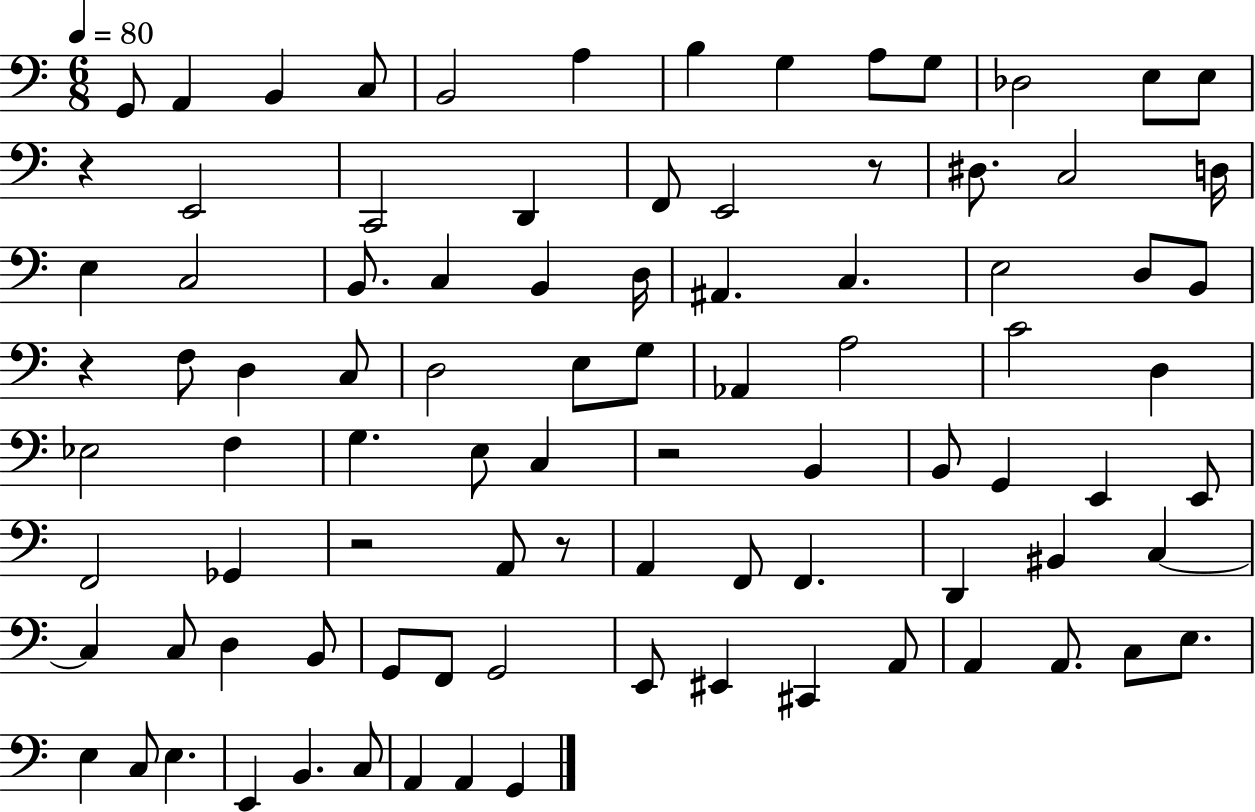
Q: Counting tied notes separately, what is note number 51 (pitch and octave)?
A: E2